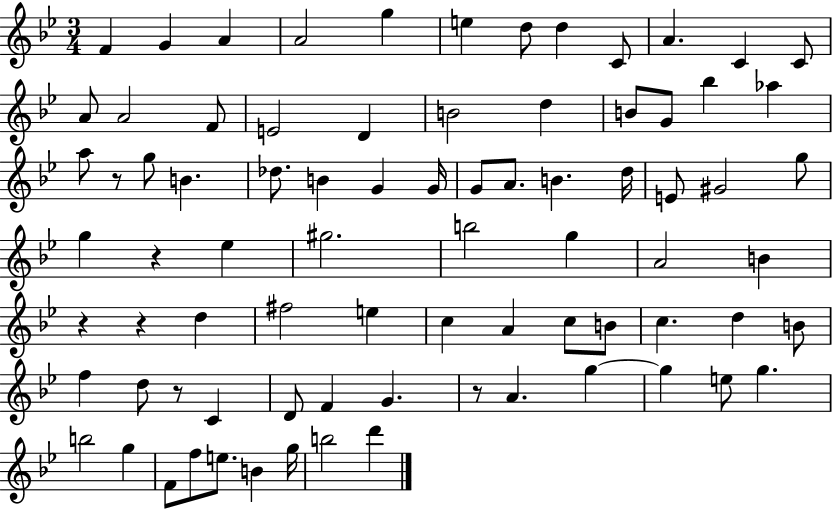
F4/q G4/q A4/q A4/h G5/q E5/q D5/e D5/q C4/e A4/q. C4/q C4/e A4/e A4/h F4/e E4/h D4/q B4/h D5/q B4/e G4/e Bb5/q Ab5/q A5/e R/e G5/e B4/q. Db5/e. B4/q G4/q G4/s G4/e A4/e. B4/q. D5/s E4/e G#4/h G5/e G5/q R/q Eb5/q G#5/h. B5/h G5/q A4/h B4/q R/q R/q D5/q F#5/h E5/q C5/q A4/q C5/e B4/e C5/q. D5/q B4/e F5/q D5/e R/e C4/q D4/e F4/q G4/q. R/e A4/q. G5/q G5/q E5/e G5/q. B5/h G5/q F4/e F5/e E5/e. B4/q G5/s B5/h D6/q